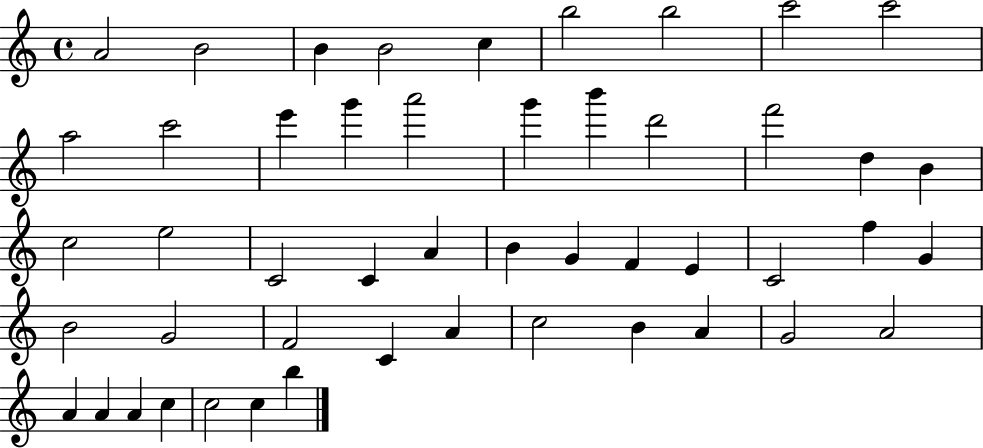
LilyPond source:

{
  \clef treble
  \time 4/4
  \defaultTimeSignature
  \key c \major
  a'2 b'2 | b'4 b'2 c''4 | b''2 b''2 | c'''2 c'''2 | \break a''2 c'''2 | e'''4 g'''4 a'''2 | g'''4 b'''4 d'''2 | f'''2 d''4 b'4 | \break c''2 e''2 | c'2 c'4 a'4 | b'4 g'4 f'4 e'4 | c'2 f''4 g'4 | \break b'2 g'2 | f'2 c'4 a'4 | c''2 b'4 a'4 | g'2 a'2 | \break a'4 a'4 a'4 c''4 | c''2 c''4 b''4 | \bar "|."
}